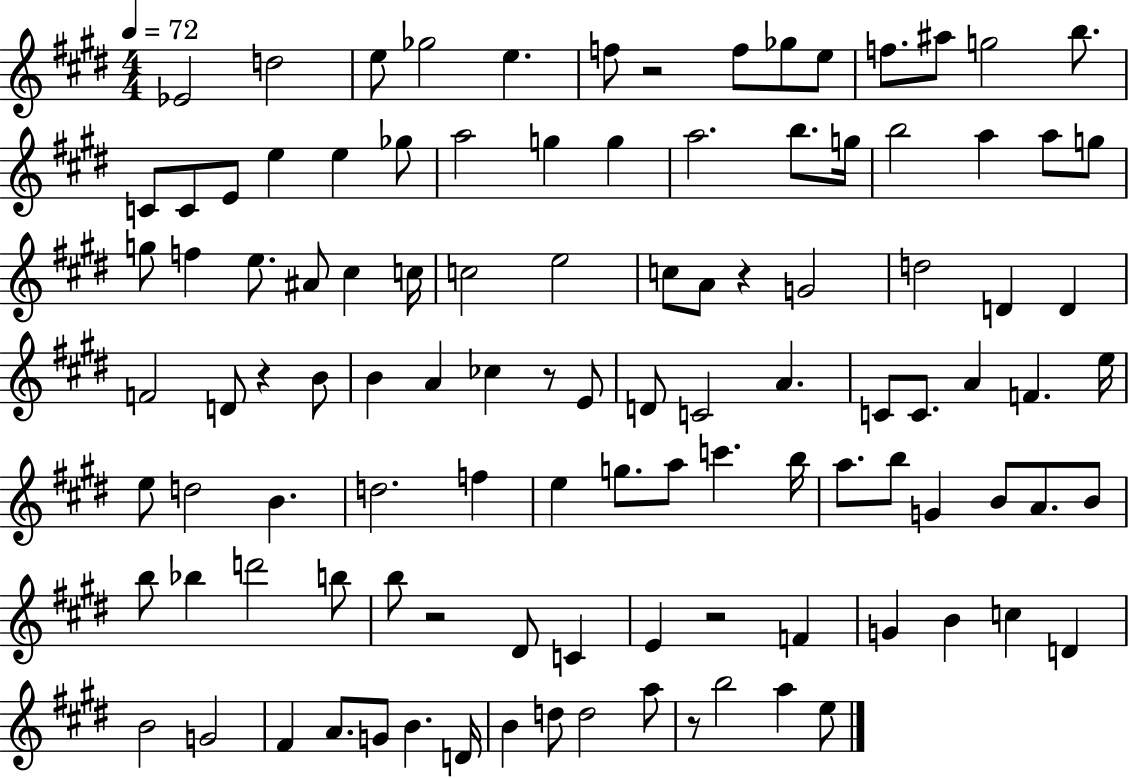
Eb4/h D5/h E5/e Gb5/h E5/q. F5/e R/h F5/e Gb5/e E5/e F5/e. A#5/e G5/h B5/e. C4/e C4/e E4/e E5/q E5/q Gb5/e A5/h G5/q G5/q A5/h. B5/e. G5/s B5/h A5/q A5/e G5/e G5/e F5/q E5/e. A#4/e C#5/q C5/s C5/h E5/h C5/e A4/e R/q G4/h D5/h D4/q D4/q F4/h D4/e R/q B4/e B4/q A4/q Cb5/q R/e E4/e D4/e C4/h A4/q. C4/e C4/e. A4/q F4/q. E5/s E5/e D5/h B4/q. D5/h. F5/q E5/q G5/e. A5/e C6/q. B5/s A5/e. B5/e G4/q B4/e A4/e. B4/e B5/e Bb5/q D6/h B5/e B5/e R/h D#4/e C4/q E4/q R/h F4/q G4/q B4/q C5/q D4/q B4/h G4/h F#4/q A4/e. G4/e B4/q. D4/s B4/q D5/e D5/h A5/e R/e B5/h A5/q E5/e